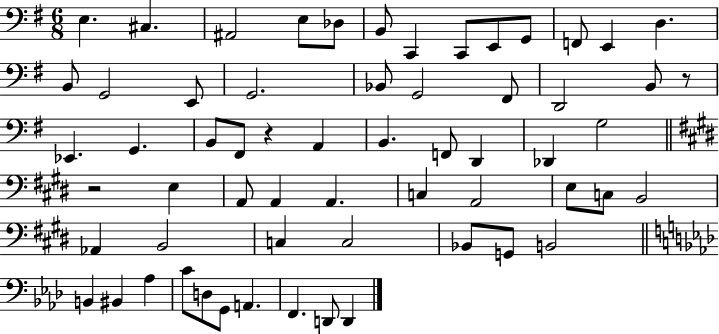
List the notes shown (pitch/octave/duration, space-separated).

E3/q. C#3/q. A#2/h E3/e Db3/e B2/e C2/q C2/e E2/e G2/e F2/e E2/q D3/q. B2/e G2/h E2/e G2/h. Bb2/e G2/h F#2/e D2/h B2/e R/e Eb2/q. G2/q. B2/e F#2/e R/q A2/q B2/q. F2/e D2/q Db2/q G3/h R/h E3/q A2/e A2/q A2/q. C3/q A2/h E3/e C3/e B2/h Ab2/q B2/h C3/q C3/h Bb2/e G2/e B2/h B2/q B#2/q Ab3/q C4/e D3/e G2/e A2/q. F2/q. D2/e D2/q